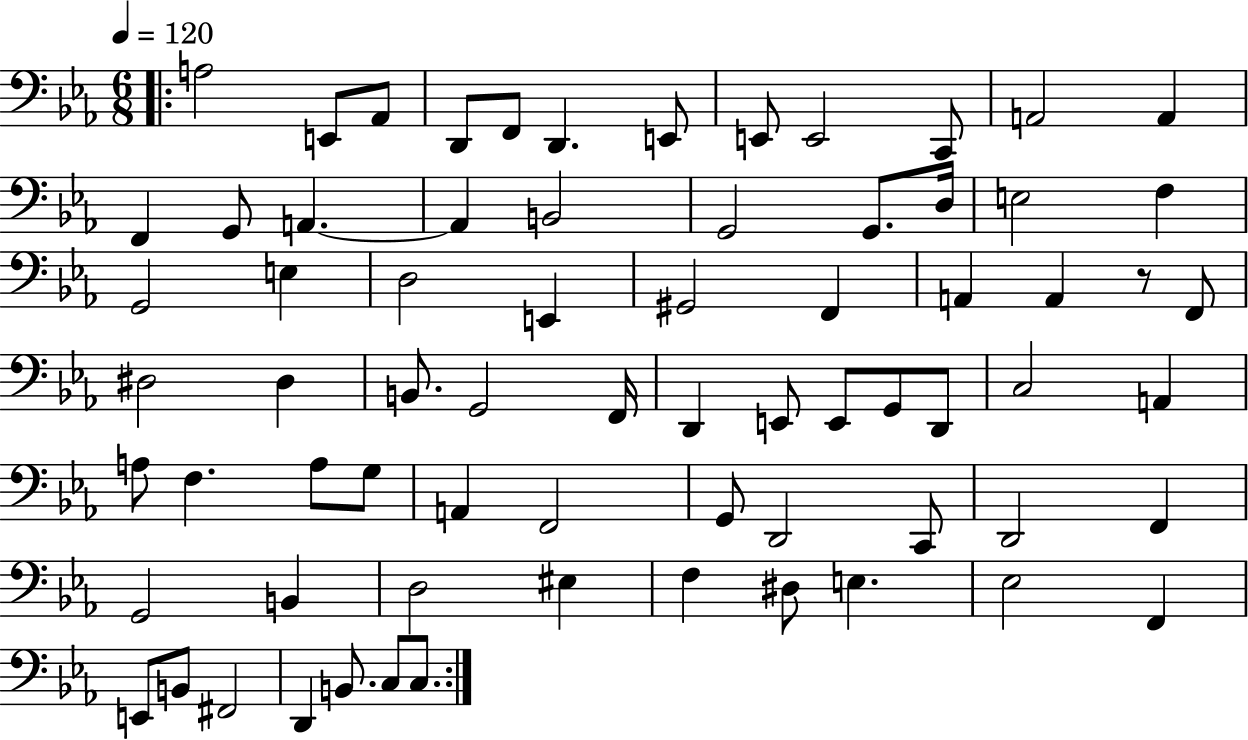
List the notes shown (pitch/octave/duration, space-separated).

A3/h E2/e Ab2/e D2/e F2/e D2/q. E2/e E2/e E2/h C2/e A2/h A2/q F2/q G2/e A2/q. A2/q B2/h G2/h G2/e. D3/s E3/h F3/q G2/h E3/q D3/h E2/q G#2/h F2/q A2/q A2/q R/e F2/e D#3/h D#3/q B2/e. G2/h F2/s D2/q E2/e E2/e G2/e D2/e C3/h A2/q A3/e F3/q. A3/e G3/e A2/q F2/h G2/e D2/h C2/e D2/h F2/q G2/h B2/q D3/h E#3/q F3/q D#3/e E3/q. Eb3/h F2/q E2/e B2/e F#2/h D2/q B2/e. C3/e C3/e.